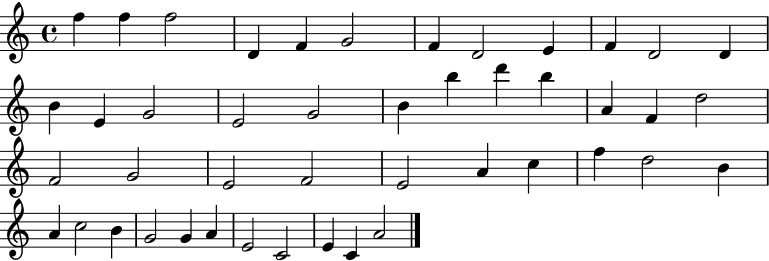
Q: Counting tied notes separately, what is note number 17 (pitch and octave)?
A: G4